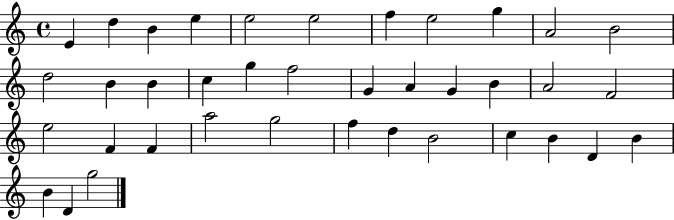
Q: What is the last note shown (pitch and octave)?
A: G5